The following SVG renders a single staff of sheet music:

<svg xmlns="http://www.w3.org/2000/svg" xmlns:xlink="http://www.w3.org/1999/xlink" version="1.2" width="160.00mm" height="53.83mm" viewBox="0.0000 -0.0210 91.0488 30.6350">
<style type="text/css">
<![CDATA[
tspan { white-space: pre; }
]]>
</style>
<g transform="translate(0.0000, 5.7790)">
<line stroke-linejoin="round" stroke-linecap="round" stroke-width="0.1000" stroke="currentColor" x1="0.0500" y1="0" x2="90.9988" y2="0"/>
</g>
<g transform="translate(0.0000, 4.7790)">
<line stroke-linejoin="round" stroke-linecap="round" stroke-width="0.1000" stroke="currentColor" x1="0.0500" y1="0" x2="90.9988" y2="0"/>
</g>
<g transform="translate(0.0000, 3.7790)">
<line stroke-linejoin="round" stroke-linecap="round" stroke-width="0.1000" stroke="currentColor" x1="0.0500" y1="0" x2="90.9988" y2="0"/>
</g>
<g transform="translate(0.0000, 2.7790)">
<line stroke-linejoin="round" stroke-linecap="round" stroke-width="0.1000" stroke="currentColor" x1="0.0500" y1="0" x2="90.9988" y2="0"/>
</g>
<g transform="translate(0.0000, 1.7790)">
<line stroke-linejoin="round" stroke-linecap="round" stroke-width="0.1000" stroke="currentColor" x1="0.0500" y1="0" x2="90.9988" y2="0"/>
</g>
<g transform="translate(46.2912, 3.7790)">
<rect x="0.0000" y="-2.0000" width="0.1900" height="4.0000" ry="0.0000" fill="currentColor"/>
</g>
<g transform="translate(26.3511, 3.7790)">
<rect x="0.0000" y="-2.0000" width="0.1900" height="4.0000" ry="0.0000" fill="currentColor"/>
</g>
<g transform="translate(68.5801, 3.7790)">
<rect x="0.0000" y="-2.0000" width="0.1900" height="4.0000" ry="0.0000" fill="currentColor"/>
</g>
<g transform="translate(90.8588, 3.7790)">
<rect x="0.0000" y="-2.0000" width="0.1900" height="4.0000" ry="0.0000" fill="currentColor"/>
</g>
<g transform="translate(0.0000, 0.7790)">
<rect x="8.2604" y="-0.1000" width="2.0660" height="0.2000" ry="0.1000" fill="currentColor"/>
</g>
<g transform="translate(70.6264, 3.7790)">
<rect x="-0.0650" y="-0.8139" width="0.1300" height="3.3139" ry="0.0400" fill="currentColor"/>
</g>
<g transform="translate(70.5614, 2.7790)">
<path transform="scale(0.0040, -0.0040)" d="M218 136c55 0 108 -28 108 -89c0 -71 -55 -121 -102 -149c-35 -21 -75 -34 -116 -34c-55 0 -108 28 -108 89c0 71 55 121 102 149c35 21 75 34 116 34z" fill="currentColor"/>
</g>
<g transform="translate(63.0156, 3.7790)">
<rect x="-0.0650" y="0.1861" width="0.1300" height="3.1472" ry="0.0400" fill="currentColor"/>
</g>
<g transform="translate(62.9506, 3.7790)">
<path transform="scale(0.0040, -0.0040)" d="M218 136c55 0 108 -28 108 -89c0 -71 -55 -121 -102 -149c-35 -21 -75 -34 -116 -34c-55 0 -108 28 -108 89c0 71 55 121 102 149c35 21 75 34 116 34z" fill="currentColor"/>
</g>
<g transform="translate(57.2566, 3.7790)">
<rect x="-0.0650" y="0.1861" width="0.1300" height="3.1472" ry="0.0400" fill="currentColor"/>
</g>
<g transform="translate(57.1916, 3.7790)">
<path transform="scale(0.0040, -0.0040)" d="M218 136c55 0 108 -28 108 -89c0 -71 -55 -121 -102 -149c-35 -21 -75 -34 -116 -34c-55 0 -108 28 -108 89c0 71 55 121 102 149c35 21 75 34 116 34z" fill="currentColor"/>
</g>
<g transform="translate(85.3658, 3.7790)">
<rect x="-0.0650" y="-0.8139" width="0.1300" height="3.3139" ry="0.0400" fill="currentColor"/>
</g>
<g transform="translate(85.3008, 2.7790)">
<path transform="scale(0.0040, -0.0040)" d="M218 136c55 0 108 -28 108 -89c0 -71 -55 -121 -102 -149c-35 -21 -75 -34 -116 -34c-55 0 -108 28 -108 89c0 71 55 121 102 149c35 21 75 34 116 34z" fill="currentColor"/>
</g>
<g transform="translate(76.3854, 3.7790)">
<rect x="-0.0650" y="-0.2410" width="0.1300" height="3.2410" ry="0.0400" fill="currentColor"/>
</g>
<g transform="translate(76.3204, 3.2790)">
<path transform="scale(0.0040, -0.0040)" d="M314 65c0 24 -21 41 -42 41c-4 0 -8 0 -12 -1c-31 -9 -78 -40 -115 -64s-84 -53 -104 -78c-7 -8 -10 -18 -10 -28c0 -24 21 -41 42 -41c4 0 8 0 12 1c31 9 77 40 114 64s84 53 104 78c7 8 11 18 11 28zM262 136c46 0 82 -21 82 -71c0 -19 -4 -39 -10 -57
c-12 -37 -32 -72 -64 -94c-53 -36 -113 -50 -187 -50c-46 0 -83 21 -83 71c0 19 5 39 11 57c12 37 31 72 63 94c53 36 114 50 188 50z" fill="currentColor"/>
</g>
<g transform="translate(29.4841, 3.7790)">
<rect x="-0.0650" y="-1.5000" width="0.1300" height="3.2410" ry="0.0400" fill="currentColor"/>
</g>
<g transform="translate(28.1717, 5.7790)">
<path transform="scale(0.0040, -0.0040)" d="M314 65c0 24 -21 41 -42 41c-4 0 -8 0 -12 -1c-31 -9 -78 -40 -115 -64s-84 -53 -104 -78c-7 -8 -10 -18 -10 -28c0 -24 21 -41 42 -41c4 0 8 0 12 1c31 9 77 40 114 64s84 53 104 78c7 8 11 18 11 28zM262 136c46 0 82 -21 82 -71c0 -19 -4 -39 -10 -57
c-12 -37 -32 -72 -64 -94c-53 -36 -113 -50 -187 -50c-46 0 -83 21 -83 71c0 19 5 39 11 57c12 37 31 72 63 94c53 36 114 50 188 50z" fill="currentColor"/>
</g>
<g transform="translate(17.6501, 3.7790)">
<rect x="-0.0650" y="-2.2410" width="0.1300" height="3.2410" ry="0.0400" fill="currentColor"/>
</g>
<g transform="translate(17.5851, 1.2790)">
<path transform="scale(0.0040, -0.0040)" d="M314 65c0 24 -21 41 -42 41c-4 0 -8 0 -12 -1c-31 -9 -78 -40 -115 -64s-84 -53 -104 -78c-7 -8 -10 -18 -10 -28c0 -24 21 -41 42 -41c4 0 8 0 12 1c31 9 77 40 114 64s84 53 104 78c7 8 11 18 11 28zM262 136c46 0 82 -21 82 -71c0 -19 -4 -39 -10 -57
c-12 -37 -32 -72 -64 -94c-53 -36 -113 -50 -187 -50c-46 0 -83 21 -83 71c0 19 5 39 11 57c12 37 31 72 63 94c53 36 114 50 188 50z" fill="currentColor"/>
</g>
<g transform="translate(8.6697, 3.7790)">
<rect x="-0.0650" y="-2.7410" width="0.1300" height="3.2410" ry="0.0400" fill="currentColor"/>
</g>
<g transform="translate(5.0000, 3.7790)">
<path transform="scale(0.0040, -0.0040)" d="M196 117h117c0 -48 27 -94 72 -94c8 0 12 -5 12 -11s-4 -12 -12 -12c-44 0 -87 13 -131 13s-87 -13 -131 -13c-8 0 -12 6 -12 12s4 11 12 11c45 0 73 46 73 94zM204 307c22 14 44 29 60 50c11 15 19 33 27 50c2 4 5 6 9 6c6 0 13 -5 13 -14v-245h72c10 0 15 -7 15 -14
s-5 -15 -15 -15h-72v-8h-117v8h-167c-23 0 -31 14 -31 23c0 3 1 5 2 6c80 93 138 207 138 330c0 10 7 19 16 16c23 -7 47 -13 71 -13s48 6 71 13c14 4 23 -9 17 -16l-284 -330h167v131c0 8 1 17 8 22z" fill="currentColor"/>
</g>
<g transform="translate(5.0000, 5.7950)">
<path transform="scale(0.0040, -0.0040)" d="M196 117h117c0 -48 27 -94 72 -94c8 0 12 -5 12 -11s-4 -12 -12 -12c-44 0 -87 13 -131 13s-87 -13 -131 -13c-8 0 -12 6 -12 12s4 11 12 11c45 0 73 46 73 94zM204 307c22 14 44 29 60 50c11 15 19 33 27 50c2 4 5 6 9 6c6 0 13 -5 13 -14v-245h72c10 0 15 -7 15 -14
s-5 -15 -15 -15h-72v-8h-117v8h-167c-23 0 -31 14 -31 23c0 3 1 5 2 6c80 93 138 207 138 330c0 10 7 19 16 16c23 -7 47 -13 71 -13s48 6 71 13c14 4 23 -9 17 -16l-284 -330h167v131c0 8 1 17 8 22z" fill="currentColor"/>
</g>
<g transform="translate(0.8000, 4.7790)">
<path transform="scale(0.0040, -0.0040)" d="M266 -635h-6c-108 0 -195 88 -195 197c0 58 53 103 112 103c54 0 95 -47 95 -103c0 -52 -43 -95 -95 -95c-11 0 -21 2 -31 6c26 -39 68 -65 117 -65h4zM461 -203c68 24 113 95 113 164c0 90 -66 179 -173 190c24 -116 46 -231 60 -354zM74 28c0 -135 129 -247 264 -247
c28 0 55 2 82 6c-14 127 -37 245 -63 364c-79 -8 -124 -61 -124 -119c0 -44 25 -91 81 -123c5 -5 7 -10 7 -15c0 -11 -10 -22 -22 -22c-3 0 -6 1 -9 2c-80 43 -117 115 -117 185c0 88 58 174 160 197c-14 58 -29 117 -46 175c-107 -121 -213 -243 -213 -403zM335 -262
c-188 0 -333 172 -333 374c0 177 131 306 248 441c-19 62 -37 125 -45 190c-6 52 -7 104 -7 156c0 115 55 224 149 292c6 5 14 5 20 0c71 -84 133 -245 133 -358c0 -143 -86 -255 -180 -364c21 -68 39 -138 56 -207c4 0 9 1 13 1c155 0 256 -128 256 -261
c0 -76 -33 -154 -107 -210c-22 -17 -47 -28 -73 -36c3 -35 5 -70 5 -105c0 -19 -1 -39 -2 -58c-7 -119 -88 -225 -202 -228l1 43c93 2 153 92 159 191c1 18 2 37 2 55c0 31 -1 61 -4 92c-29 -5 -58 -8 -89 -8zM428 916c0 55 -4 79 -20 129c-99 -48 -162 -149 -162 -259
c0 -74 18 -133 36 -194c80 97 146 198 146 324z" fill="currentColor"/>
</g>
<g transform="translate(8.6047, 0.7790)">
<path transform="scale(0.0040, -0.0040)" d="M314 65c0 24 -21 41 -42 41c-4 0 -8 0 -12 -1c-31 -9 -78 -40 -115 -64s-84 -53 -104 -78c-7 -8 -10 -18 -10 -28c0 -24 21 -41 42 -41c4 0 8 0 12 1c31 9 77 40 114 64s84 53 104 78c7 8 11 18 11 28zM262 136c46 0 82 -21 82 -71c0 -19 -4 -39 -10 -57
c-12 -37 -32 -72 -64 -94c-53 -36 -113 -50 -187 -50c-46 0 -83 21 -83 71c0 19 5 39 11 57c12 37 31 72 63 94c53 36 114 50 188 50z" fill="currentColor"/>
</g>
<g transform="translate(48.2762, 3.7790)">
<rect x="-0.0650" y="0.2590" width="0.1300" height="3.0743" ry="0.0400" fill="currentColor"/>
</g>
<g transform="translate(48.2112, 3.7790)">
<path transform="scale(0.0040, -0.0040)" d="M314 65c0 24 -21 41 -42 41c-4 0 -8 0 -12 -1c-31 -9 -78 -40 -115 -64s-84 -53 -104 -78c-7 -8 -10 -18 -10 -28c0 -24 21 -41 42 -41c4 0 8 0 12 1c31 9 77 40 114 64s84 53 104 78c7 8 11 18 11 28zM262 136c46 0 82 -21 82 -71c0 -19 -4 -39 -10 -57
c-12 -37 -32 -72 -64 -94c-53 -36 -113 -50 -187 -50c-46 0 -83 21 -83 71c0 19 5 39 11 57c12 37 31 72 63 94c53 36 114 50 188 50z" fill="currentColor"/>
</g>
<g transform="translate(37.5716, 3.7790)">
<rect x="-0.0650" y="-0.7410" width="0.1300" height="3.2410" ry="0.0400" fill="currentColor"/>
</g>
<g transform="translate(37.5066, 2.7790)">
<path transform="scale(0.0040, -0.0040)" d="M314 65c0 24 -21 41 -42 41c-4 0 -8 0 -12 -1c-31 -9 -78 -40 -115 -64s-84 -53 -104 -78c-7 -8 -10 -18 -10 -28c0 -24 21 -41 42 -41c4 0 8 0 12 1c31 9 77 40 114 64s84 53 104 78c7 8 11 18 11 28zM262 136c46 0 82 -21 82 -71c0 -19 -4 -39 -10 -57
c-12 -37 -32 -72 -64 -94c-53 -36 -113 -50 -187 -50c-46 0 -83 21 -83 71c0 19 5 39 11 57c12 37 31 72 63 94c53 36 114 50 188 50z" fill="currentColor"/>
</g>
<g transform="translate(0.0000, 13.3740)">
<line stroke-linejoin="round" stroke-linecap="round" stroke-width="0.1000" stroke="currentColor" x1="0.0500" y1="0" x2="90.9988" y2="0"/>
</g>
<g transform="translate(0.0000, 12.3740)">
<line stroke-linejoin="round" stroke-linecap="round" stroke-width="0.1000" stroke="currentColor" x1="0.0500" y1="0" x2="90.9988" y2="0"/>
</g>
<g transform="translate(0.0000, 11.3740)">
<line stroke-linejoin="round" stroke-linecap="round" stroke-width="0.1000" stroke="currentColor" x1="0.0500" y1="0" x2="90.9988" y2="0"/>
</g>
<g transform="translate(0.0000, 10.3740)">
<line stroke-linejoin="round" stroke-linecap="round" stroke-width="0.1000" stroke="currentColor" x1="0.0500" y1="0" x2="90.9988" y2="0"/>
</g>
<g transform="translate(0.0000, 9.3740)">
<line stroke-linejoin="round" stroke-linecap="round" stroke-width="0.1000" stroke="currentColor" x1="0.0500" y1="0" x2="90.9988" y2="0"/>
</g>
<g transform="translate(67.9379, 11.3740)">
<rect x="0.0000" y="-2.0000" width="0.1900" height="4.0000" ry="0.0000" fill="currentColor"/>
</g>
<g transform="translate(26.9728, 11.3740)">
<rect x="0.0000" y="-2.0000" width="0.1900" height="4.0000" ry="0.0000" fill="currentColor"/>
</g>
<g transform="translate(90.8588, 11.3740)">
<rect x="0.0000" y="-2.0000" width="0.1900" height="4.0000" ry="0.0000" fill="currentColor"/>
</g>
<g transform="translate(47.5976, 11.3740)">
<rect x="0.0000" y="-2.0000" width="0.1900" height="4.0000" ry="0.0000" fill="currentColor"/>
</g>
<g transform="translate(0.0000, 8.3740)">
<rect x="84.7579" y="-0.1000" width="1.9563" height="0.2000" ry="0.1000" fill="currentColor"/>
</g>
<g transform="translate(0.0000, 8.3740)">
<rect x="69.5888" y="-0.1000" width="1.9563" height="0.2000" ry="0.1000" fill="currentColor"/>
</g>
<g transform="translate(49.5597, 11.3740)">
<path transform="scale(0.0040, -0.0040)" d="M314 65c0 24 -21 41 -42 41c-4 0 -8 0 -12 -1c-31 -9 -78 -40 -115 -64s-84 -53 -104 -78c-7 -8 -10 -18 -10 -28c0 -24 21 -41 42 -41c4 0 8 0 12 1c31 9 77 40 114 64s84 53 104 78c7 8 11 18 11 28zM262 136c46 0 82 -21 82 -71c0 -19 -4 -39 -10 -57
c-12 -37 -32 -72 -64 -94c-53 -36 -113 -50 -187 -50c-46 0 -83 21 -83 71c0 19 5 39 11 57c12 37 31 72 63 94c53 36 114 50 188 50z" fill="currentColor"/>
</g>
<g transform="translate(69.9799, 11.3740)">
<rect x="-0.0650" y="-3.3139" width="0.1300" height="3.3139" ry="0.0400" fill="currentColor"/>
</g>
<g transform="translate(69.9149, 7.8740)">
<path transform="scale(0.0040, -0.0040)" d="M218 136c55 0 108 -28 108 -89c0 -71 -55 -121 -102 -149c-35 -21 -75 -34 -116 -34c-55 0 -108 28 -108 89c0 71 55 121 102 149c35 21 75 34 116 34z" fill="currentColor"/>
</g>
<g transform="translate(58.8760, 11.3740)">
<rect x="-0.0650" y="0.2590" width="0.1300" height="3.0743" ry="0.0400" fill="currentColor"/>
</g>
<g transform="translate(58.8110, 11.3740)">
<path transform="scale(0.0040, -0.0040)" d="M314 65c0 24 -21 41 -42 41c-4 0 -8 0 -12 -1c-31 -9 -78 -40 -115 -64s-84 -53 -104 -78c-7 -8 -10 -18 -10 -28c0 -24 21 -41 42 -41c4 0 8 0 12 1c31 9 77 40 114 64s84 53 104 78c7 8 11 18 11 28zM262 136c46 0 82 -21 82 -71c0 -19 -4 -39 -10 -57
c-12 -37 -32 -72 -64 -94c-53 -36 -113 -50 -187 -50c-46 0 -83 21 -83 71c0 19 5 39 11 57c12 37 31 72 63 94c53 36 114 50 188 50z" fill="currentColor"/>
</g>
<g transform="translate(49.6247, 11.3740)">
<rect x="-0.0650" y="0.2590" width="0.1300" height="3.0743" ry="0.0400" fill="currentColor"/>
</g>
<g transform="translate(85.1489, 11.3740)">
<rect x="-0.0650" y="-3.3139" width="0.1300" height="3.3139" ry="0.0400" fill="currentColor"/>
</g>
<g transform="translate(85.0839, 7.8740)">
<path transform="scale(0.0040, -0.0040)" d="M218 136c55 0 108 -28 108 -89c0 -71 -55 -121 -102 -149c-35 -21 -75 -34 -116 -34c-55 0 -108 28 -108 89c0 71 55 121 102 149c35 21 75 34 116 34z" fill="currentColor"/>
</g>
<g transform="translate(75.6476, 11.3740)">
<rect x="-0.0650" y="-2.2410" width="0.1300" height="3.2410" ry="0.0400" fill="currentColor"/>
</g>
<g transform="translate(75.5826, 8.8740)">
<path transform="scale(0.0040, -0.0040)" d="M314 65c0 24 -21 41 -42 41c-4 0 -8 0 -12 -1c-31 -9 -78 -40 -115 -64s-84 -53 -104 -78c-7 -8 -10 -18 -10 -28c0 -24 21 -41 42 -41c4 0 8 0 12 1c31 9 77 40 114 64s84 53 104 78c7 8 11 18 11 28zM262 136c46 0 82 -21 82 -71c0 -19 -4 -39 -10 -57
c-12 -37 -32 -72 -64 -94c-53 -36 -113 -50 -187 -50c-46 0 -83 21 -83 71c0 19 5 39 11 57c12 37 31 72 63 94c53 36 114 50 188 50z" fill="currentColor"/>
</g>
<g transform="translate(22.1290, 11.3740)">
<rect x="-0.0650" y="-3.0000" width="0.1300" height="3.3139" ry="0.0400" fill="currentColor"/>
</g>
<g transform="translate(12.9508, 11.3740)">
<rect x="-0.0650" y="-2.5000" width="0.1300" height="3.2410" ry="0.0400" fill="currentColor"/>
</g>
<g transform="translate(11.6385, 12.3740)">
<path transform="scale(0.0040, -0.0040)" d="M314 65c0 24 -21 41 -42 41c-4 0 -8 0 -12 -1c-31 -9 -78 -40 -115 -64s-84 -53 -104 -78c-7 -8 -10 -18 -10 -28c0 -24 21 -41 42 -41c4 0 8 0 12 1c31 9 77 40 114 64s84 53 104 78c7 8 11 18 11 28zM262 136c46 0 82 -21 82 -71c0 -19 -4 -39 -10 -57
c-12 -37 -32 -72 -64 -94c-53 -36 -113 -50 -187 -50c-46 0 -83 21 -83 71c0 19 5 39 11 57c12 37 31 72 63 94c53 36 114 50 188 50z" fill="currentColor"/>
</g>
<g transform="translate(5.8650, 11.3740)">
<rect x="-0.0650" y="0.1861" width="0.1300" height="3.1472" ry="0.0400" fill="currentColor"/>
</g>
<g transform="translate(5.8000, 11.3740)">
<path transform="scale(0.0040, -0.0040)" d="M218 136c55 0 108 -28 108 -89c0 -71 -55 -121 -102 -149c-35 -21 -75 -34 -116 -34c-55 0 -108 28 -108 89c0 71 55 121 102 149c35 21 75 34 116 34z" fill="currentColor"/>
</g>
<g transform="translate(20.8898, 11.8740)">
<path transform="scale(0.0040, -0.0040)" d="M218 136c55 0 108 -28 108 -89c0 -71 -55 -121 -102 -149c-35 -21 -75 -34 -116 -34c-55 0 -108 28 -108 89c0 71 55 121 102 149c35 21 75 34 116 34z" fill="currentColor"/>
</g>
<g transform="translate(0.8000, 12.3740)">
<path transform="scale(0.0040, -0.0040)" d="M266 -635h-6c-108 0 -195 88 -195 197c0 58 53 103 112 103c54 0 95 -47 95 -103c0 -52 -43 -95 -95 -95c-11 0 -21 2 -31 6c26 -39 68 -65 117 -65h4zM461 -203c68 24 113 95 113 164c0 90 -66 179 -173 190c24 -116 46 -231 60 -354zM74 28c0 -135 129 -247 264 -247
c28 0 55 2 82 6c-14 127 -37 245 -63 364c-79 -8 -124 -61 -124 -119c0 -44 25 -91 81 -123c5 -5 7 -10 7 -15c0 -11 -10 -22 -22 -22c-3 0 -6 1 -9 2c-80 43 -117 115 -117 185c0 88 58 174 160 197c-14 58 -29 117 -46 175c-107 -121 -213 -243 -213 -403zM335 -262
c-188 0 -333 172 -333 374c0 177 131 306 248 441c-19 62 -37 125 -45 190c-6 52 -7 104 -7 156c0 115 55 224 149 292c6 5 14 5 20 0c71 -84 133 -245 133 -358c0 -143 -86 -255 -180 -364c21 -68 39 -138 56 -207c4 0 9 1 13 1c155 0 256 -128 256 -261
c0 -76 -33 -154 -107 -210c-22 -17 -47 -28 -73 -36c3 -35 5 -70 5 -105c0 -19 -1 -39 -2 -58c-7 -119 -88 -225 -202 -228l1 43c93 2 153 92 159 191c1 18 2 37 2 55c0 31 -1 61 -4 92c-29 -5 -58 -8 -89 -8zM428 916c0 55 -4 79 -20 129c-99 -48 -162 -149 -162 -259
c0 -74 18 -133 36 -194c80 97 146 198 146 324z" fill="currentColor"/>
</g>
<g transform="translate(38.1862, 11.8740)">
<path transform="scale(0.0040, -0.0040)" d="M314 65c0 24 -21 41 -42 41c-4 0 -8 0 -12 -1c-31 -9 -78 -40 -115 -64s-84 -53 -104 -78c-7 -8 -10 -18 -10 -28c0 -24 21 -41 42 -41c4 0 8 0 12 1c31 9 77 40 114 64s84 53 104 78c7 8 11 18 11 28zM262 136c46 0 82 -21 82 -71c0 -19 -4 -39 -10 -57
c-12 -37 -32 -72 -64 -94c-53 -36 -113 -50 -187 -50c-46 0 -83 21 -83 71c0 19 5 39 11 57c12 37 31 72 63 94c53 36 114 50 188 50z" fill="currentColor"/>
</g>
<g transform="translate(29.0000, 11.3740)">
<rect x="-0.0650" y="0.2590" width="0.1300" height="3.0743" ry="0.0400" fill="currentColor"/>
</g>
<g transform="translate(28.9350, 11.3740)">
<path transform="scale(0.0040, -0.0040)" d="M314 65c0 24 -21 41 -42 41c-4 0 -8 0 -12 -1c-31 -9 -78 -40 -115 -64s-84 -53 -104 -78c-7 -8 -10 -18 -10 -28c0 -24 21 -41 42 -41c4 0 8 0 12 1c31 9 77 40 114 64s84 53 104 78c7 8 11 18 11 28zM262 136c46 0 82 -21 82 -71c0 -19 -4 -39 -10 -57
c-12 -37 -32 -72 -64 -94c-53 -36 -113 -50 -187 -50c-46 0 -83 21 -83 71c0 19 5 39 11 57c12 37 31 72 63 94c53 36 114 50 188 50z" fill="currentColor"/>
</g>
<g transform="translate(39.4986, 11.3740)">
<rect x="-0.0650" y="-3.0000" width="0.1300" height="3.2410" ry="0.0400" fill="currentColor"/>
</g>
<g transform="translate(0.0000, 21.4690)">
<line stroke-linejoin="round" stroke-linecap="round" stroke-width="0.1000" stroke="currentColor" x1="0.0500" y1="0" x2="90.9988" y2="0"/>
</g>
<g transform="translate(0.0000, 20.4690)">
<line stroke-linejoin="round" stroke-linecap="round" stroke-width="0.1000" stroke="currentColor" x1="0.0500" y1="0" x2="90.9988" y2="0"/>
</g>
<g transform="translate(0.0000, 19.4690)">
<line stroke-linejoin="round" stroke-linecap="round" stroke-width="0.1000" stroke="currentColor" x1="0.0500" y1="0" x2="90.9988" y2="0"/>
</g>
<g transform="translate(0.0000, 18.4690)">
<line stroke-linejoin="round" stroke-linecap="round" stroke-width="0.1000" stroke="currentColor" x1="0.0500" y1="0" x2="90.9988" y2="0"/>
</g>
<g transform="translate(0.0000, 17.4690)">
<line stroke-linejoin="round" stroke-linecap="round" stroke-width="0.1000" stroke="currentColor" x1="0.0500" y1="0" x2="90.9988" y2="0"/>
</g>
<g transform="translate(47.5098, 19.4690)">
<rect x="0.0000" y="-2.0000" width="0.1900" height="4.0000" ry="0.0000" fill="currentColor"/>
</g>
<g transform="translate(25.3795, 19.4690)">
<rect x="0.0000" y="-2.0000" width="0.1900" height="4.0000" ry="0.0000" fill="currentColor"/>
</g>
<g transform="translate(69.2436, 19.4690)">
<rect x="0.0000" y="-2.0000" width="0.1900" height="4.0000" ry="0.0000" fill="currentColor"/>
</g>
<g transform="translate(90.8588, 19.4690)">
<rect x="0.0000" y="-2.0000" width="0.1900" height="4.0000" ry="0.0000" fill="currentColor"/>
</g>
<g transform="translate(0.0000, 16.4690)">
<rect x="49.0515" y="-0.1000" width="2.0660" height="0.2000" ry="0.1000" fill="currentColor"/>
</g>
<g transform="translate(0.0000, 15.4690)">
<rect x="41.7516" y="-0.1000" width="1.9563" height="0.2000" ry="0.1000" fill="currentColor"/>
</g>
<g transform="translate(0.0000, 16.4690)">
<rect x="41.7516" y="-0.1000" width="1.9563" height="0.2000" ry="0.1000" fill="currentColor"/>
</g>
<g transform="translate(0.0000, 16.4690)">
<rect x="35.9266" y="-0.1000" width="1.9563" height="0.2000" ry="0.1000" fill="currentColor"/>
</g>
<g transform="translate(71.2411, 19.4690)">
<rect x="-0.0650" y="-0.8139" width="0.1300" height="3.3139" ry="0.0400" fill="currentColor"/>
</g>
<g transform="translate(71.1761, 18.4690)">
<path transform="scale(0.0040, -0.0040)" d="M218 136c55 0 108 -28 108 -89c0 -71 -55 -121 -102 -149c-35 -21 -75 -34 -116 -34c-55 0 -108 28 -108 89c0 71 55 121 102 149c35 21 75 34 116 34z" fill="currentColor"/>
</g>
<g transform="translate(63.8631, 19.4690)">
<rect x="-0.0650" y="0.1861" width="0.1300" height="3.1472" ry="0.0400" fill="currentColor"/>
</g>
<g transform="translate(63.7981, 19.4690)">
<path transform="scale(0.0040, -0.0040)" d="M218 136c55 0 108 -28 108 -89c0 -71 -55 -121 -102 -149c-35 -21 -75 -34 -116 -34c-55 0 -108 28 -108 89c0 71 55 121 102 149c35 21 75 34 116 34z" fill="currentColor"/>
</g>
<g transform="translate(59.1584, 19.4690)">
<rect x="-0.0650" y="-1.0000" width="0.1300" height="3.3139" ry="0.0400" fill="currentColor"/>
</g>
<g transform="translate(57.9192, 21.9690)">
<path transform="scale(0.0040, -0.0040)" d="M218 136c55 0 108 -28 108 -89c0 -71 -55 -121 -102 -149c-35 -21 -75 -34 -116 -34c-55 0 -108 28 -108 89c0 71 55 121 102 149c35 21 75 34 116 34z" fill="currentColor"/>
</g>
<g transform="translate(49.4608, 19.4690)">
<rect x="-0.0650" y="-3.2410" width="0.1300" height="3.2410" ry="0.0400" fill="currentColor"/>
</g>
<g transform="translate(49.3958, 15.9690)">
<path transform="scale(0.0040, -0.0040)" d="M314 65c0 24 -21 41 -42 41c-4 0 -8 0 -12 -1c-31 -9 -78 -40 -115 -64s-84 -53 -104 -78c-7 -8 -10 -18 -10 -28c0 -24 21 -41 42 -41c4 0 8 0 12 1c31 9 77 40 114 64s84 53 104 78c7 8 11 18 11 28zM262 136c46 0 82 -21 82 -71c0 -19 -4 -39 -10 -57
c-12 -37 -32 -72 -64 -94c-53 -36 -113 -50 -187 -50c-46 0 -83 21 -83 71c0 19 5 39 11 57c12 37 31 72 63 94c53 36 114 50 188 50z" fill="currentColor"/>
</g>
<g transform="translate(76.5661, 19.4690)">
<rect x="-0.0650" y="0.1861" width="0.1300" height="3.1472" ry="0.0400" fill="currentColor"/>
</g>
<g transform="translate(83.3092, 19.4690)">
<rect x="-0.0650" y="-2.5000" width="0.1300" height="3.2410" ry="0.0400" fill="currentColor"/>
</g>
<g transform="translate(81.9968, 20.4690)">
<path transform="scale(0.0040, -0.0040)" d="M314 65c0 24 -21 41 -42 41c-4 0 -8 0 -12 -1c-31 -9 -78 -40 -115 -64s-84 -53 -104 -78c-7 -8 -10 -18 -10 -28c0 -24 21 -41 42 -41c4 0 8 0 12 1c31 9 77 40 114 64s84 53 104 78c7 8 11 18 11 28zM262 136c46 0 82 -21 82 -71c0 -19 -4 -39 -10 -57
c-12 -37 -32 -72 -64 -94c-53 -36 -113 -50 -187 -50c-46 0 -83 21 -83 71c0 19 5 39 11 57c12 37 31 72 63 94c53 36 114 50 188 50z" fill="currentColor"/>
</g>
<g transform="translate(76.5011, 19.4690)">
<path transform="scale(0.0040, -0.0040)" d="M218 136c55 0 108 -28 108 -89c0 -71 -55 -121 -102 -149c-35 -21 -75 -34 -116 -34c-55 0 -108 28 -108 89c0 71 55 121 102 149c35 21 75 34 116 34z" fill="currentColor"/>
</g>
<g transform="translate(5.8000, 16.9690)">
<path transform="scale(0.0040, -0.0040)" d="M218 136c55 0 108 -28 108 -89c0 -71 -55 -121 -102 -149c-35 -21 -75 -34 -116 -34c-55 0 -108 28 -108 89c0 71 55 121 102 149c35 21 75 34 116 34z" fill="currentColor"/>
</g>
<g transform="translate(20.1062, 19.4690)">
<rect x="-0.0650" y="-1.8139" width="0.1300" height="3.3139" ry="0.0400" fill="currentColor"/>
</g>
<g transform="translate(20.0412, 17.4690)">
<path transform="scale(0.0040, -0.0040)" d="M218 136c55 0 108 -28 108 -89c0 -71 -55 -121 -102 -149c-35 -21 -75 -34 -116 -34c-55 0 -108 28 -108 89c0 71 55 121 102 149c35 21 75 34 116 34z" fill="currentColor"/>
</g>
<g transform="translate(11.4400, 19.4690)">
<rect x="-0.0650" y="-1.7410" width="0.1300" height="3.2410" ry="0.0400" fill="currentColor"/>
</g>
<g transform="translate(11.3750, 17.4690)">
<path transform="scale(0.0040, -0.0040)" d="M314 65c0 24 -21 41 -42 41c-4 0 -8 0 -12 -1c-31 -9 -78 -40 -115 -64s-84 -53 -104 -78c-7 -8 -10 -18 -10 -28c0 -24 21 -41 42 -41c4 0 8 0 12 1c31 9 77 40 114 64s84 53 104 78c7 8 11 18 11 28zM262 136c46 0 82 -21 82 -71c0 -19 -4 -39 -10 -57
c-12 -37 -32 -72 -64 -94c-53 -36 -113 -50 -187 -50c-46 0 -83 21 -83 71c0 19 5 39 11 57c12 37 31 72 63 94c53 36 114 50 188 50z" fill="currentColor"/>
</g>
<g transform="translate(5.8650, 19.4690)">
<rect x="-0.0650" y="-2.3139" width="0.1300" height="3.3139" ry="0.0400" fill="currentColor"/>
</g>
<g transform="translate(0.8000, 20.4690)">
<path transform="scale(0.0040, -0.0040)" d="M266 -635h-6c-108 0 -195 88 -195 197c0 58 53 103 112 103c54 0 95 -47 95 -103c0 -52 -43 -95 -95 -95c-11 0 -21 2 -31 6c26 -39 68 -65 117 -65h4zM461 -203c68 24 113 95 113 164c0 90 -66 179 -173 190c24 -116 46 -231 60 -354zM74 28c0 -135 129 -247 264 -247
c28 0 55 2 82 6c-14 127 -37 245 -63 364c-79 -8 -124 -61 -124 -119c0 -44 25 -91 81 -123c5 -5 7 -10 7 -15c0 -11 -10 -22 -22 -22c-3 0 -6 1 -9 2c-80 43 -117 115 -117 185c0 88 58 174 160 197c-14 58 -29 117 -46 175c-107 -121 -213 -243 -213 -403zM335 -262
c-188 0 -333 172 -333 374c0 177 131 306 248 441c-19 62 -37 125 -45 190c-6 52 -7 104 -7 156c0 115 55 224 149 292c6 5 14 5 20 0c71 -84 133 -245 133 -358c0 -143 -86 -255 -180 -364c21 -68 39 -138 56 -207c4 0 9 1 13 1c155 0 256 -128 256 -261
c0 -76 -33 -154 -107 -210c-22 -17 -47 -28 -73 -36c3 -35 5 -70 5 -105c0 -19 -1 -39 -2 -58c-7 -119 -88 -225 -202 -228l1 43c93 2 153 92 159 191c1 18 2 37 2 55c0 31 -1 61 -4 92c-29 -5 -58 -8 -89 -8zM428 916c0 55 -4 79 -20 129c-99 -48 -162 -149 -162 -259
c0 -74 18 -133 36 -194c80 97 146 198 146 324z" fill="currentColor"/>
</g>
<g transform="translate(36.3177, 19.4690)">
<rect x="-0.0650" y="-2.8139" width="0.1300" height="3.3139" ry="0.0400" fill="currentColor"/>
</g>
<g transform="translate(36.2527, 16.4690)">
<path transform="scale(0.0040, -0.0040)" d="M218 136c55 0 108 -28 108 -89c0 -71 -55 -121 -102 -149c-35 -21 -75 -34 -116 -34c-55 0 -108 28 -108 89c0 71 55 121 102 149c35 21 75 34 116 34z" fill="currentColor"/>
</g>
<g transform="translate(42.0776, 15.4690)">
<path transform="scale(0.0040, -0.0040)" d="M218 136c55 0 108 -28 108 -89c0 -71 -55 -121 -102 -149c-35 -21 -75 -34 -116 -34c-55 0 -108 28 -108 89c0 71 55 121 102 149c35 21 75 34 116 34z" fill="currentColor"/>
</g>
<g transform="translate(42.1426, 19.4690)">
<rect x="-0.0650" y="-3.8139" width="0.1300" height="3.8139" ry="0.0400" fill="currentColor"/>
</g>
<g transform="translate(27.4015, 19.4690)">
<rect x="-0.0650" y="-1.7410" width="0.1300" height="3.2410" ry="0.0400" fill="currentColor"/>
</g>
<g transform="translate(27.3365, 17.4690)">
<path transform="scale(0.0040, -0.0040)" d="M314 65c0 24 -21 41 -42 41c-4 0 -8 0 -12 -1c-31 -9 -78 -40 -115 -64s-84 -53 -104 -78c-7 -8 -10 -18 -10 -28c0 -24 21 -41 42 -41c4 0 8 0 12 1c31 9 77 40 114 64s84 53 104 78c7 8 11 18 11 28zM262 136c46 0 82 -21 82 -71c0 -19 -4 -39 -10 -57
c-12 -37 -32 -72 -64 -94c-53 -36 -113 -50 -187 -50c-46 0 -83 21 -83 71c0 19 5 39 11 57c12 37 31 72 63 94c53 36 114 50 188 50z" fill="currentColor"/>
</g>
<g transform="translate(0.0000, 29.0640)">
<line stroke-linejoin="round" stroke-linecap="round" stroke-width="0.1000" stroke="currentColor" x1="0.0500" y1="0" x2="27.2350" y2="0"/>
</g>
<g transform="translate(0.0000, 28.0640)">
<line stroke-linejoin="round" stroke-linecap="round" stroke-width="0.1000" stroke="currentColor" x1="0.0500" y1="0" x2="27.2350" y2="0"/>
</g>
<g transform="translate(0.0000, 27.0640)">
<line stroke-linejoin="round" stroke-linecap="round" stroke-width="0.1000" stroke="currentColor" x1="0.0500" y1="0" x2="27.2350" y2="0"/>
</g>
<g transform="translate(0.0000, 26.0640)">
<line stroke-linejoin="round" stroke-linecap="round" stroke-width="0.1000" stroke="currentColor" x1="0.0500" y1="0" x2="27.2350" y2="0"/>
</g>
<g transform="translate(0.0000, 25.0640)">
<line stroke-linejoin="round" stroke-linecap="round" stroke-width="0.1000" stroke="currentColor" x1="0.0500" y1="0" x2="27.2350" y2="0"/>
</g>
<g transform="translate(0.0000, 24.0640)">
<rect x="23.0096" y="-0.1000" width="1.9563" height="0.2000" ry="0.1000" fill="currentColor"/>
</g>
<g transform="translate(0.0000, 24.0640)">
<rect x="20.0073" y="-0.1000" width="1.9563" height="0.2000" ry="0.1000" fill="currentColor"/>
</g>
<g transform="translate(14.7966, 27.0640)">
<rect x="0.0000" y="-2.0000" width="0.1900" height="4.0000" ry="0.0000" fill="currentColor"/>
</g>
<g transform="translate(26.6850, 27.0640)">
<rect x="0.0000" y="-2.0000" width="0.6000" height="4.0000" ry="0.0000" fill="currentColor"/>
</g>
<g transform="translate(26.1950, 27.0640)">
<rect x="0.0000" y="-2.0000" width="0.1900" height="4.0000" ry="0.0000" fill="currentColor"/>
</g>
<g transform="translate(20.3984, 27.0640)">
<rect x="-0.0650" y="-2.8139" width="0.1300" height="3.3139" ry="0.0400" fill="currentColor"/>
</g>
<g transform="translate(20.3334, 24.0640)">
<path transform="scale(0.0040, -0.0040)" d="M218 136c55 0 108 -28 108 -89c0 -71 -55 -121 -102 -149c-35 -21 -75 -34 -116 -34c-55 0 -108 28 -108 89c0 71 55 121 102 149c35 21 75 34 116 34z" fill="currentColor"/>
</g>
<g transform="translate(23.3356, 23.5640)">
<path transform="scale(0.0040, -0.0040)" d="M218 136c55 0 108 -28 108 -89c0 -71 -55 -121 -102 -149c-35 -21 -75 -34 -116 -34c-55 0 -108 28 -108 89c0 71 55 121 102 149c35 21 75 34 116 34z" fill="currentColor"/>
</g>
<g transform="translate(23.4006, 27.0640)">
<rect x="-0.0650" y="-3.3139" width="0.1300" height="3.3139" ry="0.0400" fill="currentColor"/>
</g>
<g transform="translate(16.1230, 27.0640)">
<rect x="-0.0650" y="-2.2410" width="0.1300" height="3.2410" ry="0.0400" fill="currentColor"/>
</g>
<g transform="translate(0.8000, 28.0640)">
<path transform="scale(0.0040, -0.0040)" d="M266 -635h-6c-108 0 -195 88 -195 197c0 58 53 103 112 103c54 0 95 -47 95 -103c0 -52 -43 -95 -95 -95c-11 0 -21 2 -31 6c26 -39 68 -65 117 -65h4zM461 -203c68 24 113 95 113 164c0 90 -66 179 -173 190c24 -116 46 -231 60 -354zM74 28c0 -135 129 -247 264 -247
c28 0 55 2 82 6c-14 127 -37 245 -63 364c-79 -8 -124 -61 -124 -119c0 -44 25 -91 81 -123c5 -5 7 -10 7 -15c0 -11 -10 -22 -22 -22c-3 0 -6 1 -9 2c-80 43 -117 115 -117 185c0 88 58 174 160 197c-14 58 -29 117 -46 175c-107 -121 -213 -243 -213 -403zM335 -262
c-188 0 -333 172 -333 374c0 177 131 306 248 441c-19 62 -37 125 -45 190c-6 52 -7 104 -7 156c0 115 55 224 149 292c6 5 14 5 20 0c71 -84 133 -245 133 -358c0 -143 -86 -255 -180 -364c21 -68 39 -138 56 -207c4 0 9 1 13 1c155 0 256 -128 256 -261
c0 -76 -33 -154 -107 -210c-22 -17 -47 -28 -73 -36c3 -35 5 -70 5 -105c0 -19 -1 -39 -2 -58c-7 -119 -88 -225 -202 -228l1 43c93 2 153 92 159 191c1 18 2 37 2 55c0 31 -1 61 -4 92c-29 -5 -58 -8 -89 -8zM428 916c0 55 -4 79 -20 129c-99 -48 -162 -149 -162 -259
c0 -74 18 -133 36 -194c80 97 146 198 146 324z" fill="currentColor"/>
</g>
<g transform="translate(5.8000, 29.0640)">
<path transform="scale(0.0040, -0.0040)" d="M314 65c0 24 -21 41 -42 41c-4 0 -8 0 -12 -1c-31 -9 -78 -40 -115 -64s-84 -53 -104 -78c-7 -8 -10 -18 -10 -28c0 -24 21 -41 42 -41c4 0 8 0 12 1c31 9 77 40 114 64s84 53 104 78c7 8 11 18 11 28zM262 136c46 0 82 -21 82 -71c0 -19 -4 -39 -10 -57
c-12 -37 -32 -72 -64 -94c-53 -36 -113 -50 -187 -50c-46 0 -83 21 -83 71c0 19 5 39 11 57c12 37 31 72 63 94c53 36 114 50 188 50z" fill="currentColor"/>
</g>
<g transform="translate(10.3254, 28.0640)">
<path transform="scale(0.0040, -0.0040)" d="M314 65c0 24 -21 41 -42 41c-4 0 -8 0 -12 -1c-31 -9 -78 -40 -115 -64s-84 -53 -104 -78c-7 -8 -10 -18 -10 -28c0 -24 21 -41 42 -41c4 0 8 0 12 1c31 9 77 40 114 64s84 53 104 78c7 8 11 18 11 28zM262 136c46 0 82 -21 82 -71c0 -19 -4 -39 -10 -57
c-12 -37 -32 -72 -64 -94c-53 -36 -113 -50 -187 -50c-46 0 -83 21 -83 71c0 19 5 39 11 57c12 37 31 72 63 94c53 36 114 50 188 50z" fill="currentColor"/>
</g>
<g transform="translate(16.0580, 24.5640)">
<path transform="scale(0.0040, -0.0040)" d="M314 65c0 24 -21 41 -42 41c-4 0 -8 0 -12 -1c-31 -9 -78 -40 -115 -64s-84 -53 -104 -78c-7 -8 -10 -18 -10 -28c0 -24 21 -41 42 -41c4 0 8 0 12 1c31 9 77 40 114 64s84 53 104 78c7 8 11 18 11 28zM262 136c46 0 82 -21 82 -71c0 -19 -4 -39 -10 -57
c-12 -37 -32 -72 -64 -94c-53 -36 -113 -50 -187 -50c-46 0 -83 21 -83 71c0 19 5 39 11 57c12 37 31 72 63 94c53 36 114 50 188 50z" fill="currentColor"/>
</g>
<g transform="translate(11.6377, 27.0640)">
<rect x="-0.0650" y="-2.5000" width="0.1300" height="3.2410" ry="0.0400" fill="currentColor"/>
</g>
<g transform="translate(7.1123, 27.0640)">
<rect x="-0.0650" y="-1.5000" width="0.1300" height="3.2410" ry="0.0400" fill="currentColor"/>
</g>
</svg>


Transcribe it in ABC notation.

X:1
T:
M:4/4
L:1/8
K:C
a4 g4 | E4 d4 | B4 B2 B2 | d2 c4 d2 |
B2 G4 A2 | B4 A4 | B4 B4 | b2 g4 b2 |
g2 f4 f2 | f4 a2 c'2 | b4 D2 B2 | d2 B2 G4 |
E4 G4 | g4 a2 b2 |]